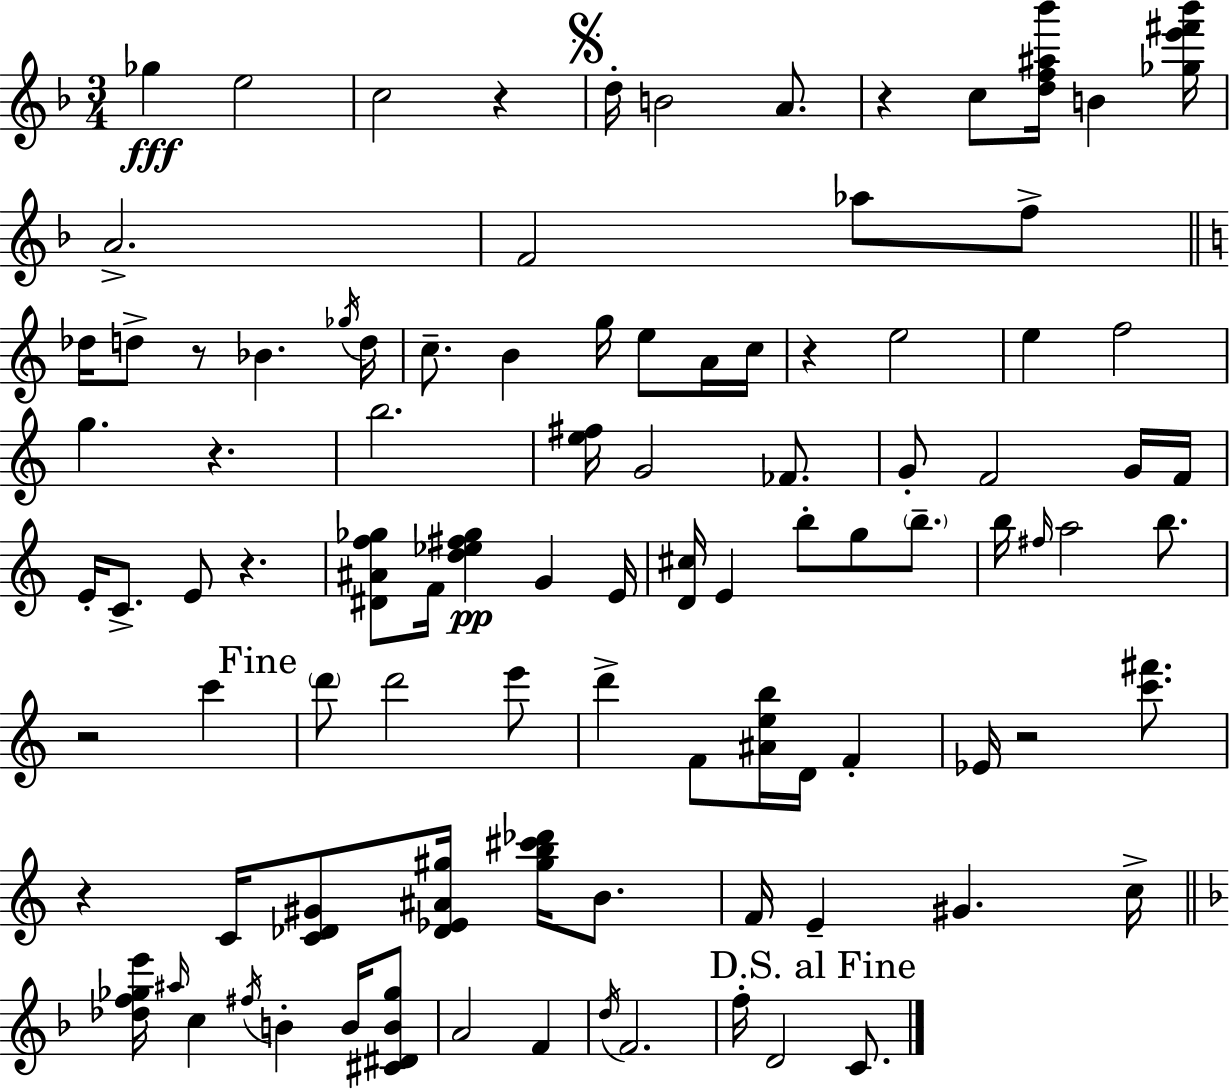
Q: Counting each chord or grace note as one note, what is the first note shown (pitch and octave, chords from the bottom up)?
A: Gb5